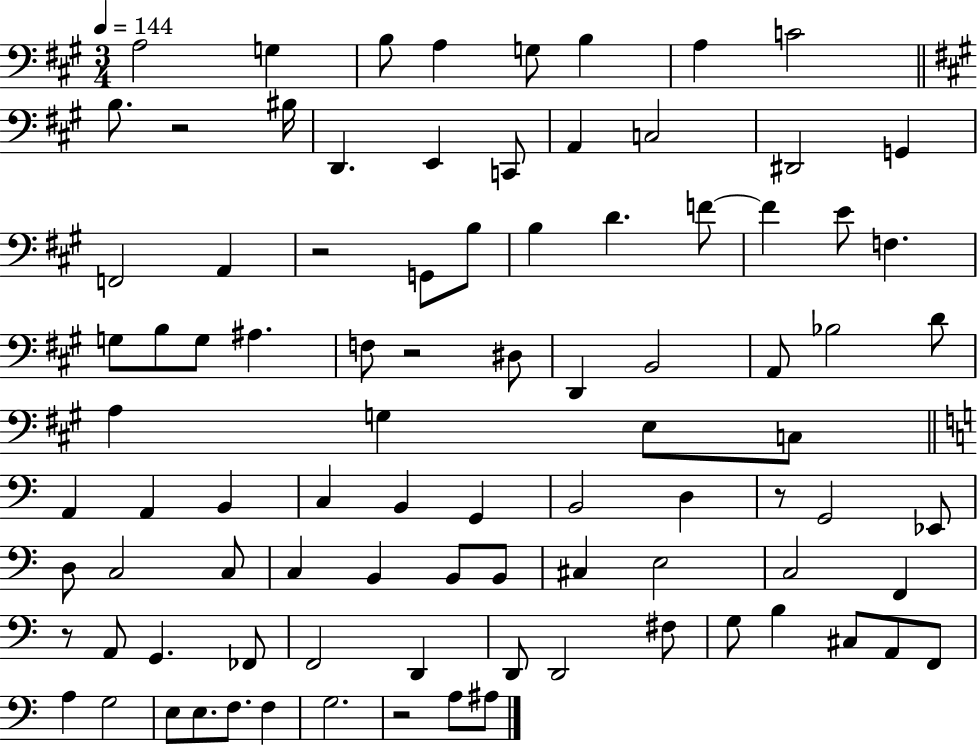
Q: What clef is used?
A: bass